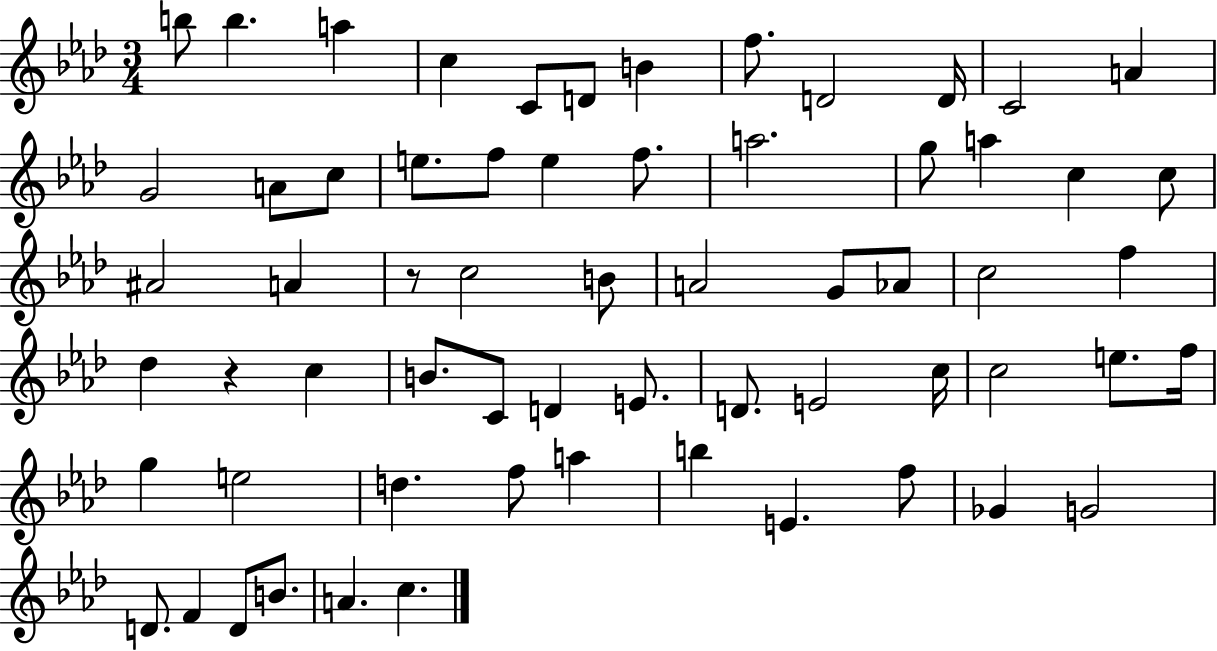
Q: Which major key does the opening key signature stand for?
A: Ab major